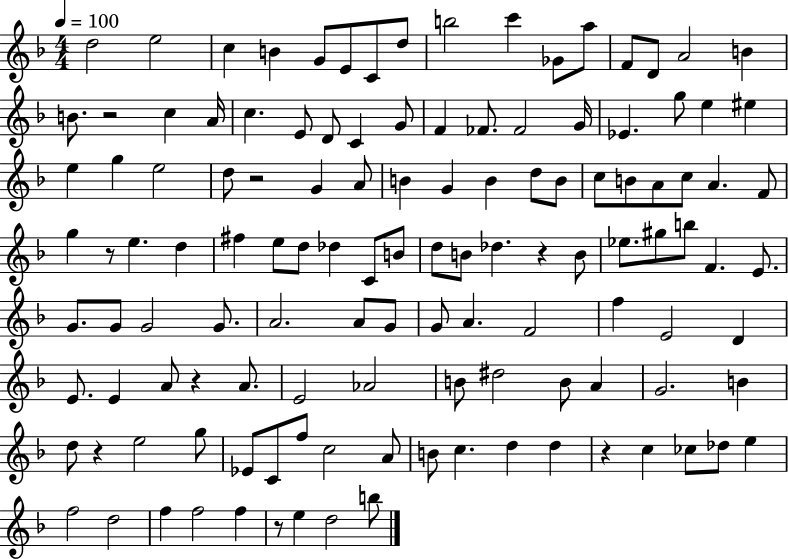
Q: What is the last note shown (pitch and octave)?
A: B5